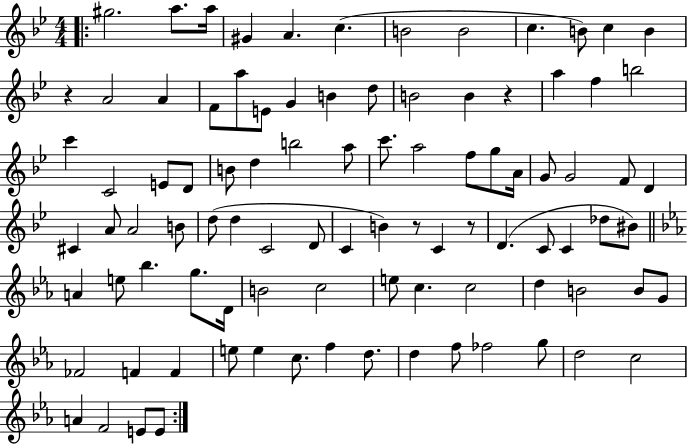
X:1
T:
M:4/4
L:1/8
K:Bb
|: ^g6 a3/2 a/2 | ^G2 A3 (c3 | =B4 =B4 | c3 =B) c2 =B2 |
z2 A4 A2 | F a =E G2 =B2 d | =B4 =B2 z2 | a2 f2 =b4 |
c'2 C4 =E D | =B d2 =b4 a | c'3/2 a4 f g A/2 | G G4 F D2 |
^C2 A A4 =B | (d d2 C4 D | C2 =B2) z C2 z | (D3 C C2 _d ^B) ||
K:Cm
=A2 =e b3 g3/2 D/2 | =B4 c4 | =e c3 c4 | d2 =B4 =B G |
_F4 =F2 =F2 | =e =e2 c3/2 f2 d3/2 | d2 f _f4 g | d4 c4 |
=A2 F4 =E =E :|